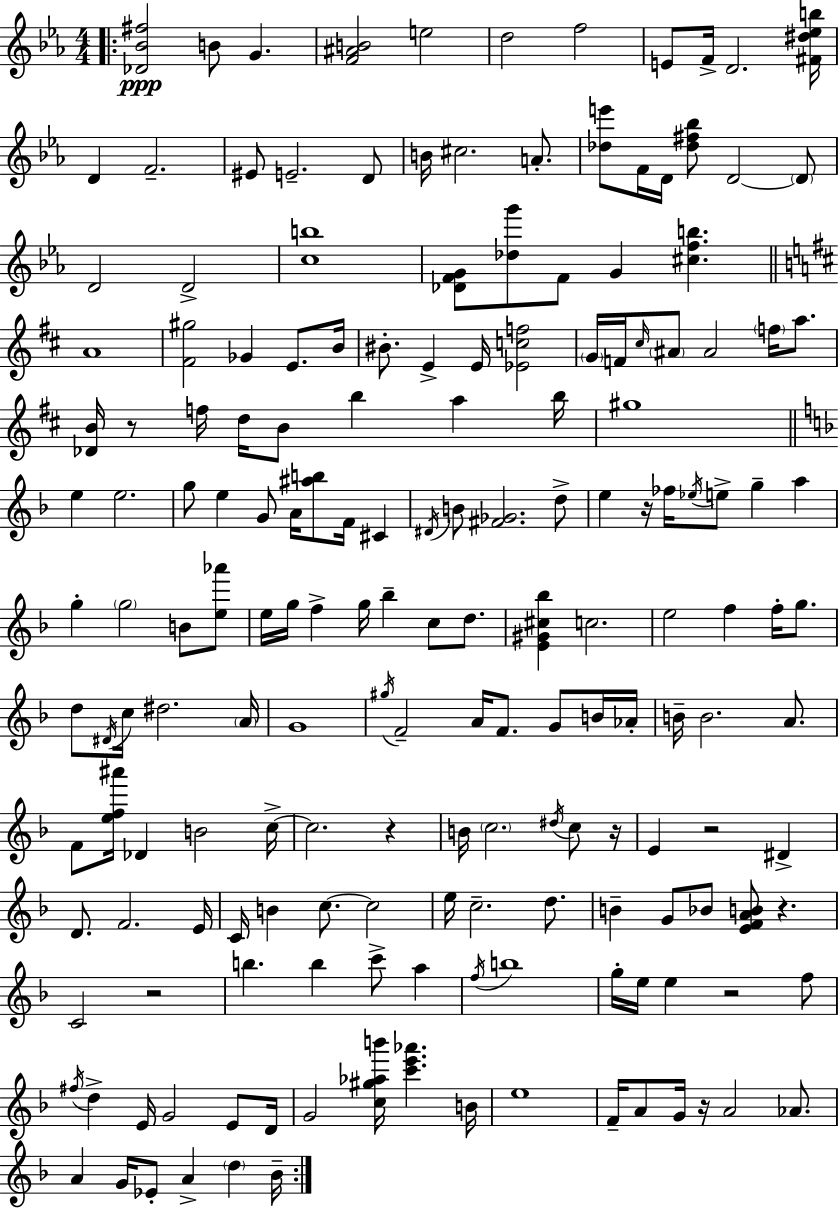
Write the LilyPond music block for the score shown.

{
  \clef treble
  \numericTimeSignature
  \time 4/4
  \key c \minor
  \repeat volta 2 { \bar ".|:" <des' bes' fis''>2\ppp b'8 g'4. | <f' ais' b'>2 e''2 | d''2 f''2 | e'8 f'16-> d'2. <fis' dis'' ees'' b''>16 | \break d'4 f'2.-- | eis'8 e'2.-- d'8 | b'16 cis''2. a'8.-. | <des'' e'''>8 f'16 d'16 <des'' fis'' bes''>8 d'2~ \parenthesize d'8 | \break d'2 d'2-> | <c'' b''>1 | <des' f' g'>8 <des'' g'''>8 f'8 g'4 <cis'' f'' b''>4. | \bar "||" \break \key b \minor a'1 | <fis' gis''>2 ges'4 e'8. b'16 | bis'8.-. e'4-> e'16 <ees' c'' f''>2 | \parenthesize g'16 f'16 \grace { cis''16 } \parenthesize ais'8 ais'2 \parenthesize f''16 a''8. | \break <des' b'>16 r8 f''16 d''16 b'8 b''4 a''4 b''16 | gis''1 | \bar "||" \break \key f \major e''4 e''2. | g''8 e''4 g'8 a'16 <ais'' b''>8 f'16 cis'4 | \acciaccatura { dis'16 } b'8 <fis' ges'>2. d''8-> | e''4 r16 fes''16 \acciaccatura { ees''16 } e''8-> g''4-- a''4 | \break g''4-. \parenthesize g''2 b'8 <e'' aes'''>8 | e''16 g''16 f''4-> g''16 bes''4-- c''8 d''8. | <e' gis' cis'' bes''>4 c''2. | e''2 f''4 f''16-. g''8. | \break d''8 \acciaccatura { dis'16 } c''16 dis''2. \parenthesize a'16 | g'1 | \acciaccatura { gis''16 } f'2-- a'16 f'8. g'8 b'16 aes'16-. | b'16-- b'2. a'8. | \break f'8 <e'' f'' ais'''>16 des'4 b'2 c''16->~ | c''2. r4 | b'16 \parenthesize c''2. \acciaccatura { dis''16 } c''8 r16 | e'4 r2 dis'4-> | \break d'8. f'2. e'16 | c'16 b'4 c''8.~ c''2 | e''16 c''2.-- d''8. | b'4-- g'8 bes'8 <e' f' a' b'>8 r4. | \break c'2 r2 | b''4. b''4 c'''8-> a''4 | \acciaccatura { f''16 } b''1 | g''16-. e''16 e''4 r2 f''8 | \break \acciaccatura { fis''16 } d''4-> e'16 g'2 e'8 d'16 | g'2 <c'' gis'' aes'' b'''>16 <c''' e''' aes'''>4. b'16 | e''1 | f'16-- a'8 g'16 r16 a'2 aes'8. | \break a'4 g'16 ees'8-. a'4-> \parenthesize d''4 bes'16-- | }
}